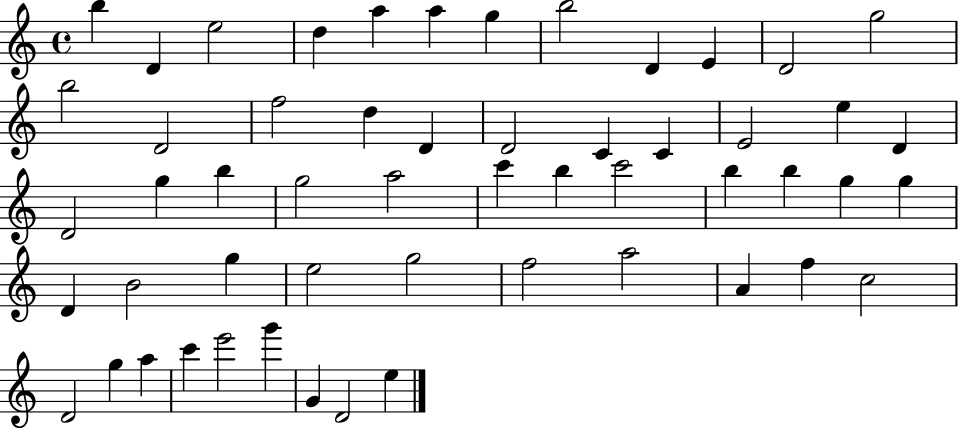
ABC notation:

X:1
T:
M:C
L:1/8
K:C
b2 D2 e4 | d2 a2 a2 g2 | b4 D2 E2 | D4 g4 |
b4 D4 | f4 d2 D2 | D4 C2 C2 | E4 e2 D2 |
D4 g2 b2 | g4 a4 | c'2 b2 c'4 | b2 b2 g2 g2 |
D2 B4 g2 | e4 g4 | f4 a4 | A2 f2 c4 |
D4 g2 a2 | c'2 e'4 g'2 | G2 D4 e2 |]